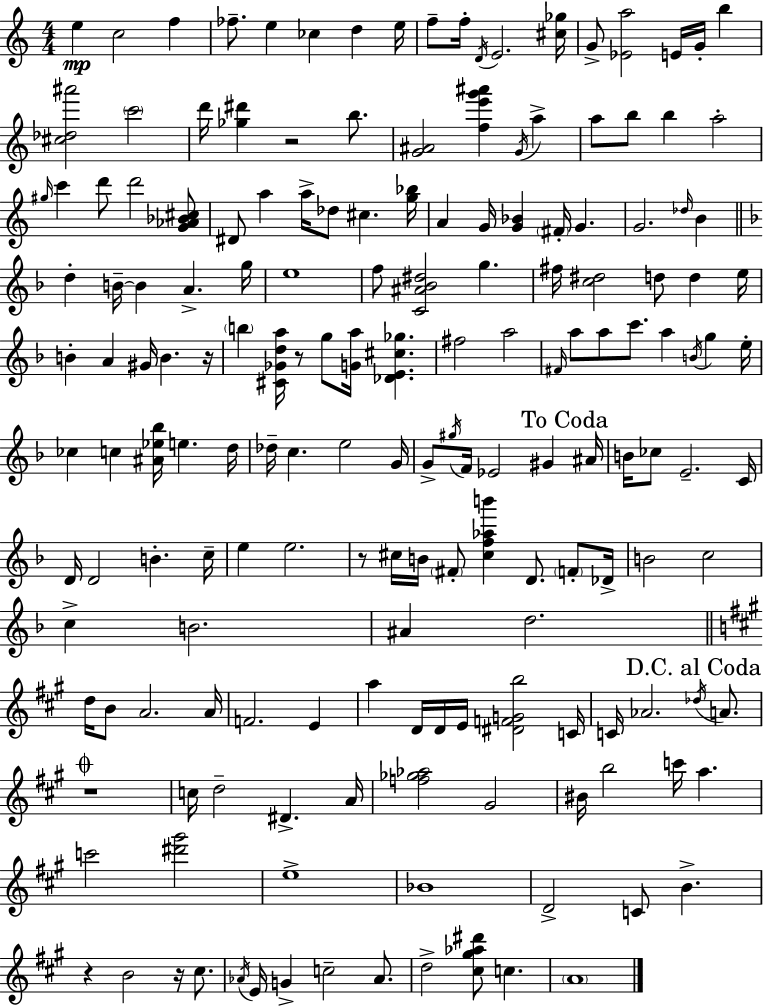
{
  \clef treble
  \numericTimeSignature
  \time 4/4
  \key a \minor
  e''4\mp c''2 f''4 | fes''8.-- e''4 ces''4 d''4 e''16 | f''8-- f''16-. \acciaccatura { d'16 } e'2. <cis'' ges''>16 | g'8-> <ees' a''>2 e'16 g'16-. b''4 | \break <cis'' des'' ais'''>2 \parenthesize c'''2 | d'''16 <ges'' dis'''>4 r2 b''8. | <g' ais'>2 <f'' e''' g''' ais'''>4 \acciaccatura { g'16 } a''4-> | a''8 b''8 b''4 a''2-. | \break \grace { gis''16 } c'''4 d'''8 d'''2 <g' aes' bes' cis''>8 | dis'8 a''4 a''16-> des''8 cis''4. <g'' bes''>16 | a'4 g'16 <g' bes'>4 \parenthesize fis'16-. g'4. | g'2. \grace { des''16 } b'4 | \break \bar "||" \break \key d \minor d''4-. b'16--~ b'4 a'4.-> g''16 | e''1 | f''8 <c' ais' bes' dis''>2 g''4. | fis''16 <c'' dis''>2 d''8 d''4 e''16 | \break b'4-. a'4 gis'16 b'4. r16 | \parenthesize b''4 <cis' ges' d'' a''>16 r8 g''8 <g' a''>16 <des' e' cis'' ges''>4. | fis''2 a''2 | \grace { fis'16 } a''8 a''8 c'''8. a''4 \acciaccatura { b'16 } g''4 e''16-. | \break ces''4 c''4 <ais' ees'' bes''>16 e''4. d''16 | des''16-- c''4. e''2 g'16 | g'8-> \acciaccatura { gis''16 } f'16 ees'2 gis'4 ais'16 | \once \override Score.RehearsalMark.break-visibility = #begin-of-line-invisible \once \override Score.RehearsalMark.self-alignment-X = #RIGHT \mark "To Coda" b'16 ces''8 e'2.-- c'16 | \break d'16 d'2 b'4.-. c''16-- | e''4 e''2. | r8 cis''16 b'16 \parenthesize fis'8-. <cis'' f'' aes'' b'''>4 d'8. \parenthesize f'8-. des'16-> | b'2 c''2 | \break c''4-> b'2. | ais'4 d''2. | \bar "||" \break \key a \major d''16 b'8 a'2. a'16 | f'2. e'4 | a''4 d'16 d'16 e'16 <dis' f' g' b''>2 c'16 | c'16 aes'2. \acciaccatura { des''16 } a'8. | \break \once \override Score.RehearsalMark.break-visibility = #begin-of-line-invisible \once \override Score.RehearsalMark.self-alignment-X = #RIGHT \mark "D.C. al Coda" <>^\markup { \musicglyph "scripts.coda" } r1 | c''16 d''2-- dis'4.-> a'16 | <f'' ges'' aes''>2 gis'2 | bis'16 b''2 c'''16 a''4. | \break c'''2 <dis''' gis'''>2 | e''1-> | bes'1 | d'2-> c'8 b'4.-> | \break r4 b'2 r16 cis''8. | \acciaccatura { aes'16 } e'16 g'4-> c''2-- aes'8. | d''2-> <cis'' gis'' aes'' dis'''>8 c''4. | \parenthesize a'1 | \break \bar "|."
}